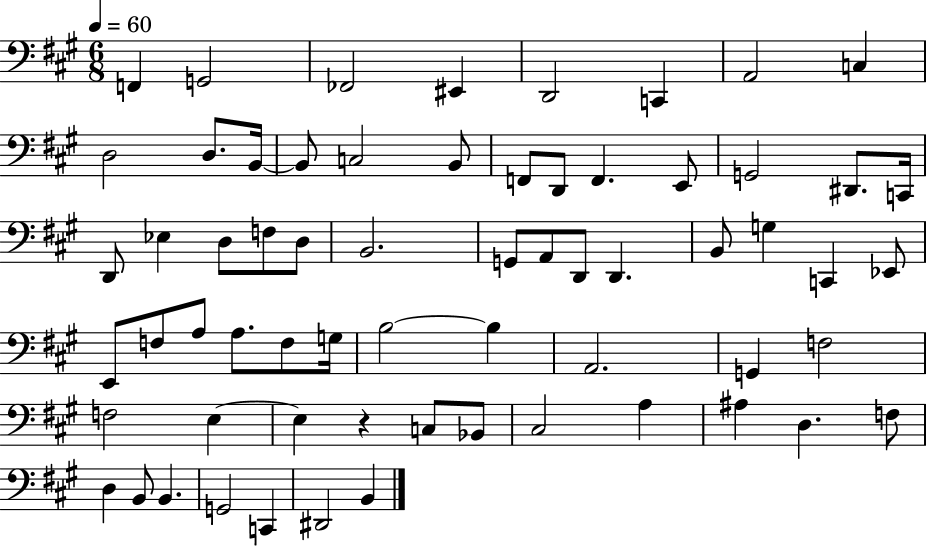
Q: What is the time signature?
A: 6/8